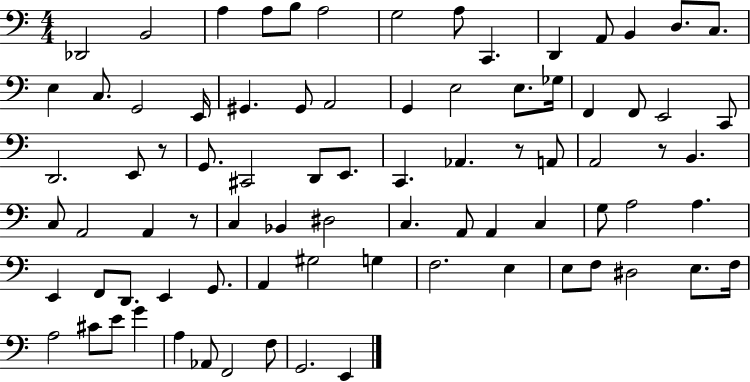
Db2/h B2/h A3/q A3/e B3/e A3/h G3/h A3/e C2/q. D2/q A2/e B2/q D3/e. C3/e. E3/q C3/e. G2/h E2/s G#2/q. G#2/e A2/h G2/q E3/h E3/e. Gb3/s F2/q F2/e E2/h C2/e D2/h. E2/e R/e G2/e. C#2/h D2/e E2/e. C2/q. Ab2/q. R/e A2/e A2/h R/e B2/q. C3/e A2/h A2/q R/e C3/q Bb2/q D#3/h C3/q. A2/e A2/q C3/q G3/e A3/h A3/q. E2/q F2/e D2/e. E2/q G2/e. A2/q G#3/h G3/q F3/h. E3/q E3/e F3/e D#3/h E3/e. F3/s A3/h C#4/e E4/e G4/q A3/q Ab2/e F2/h F3/e G2/h. E2/q